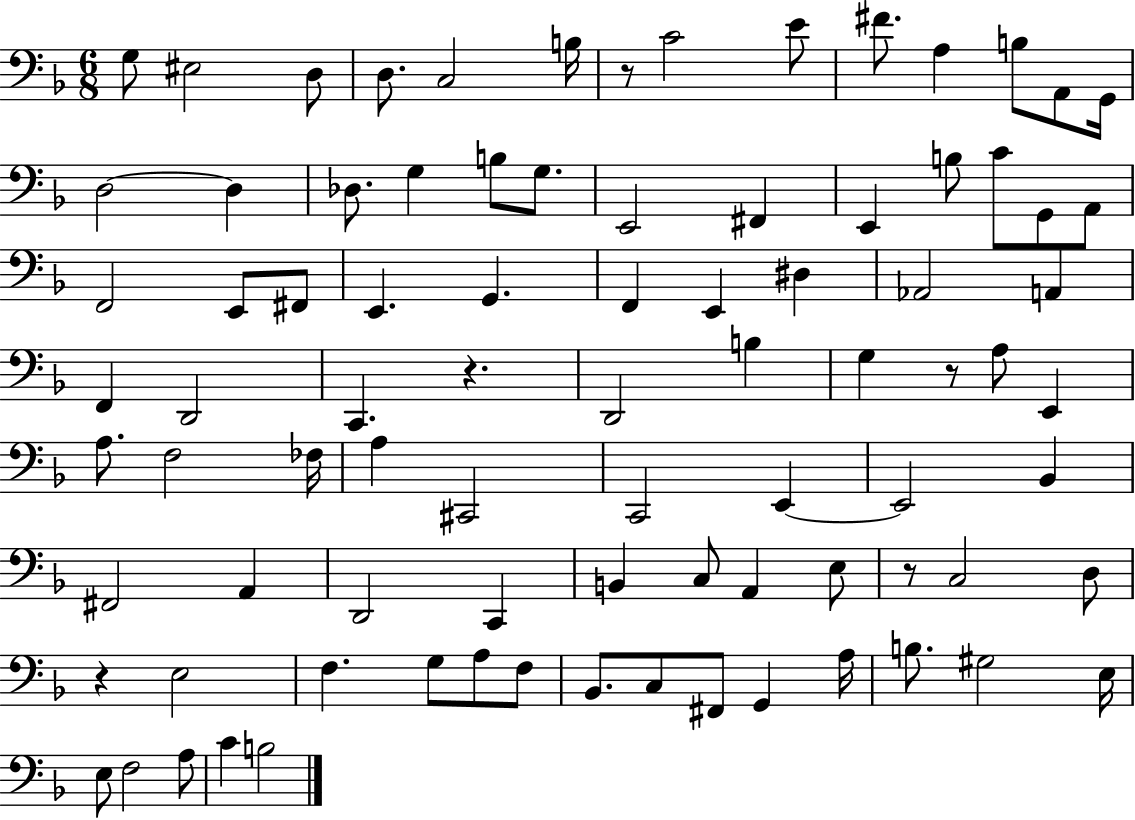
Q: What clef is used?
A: bass